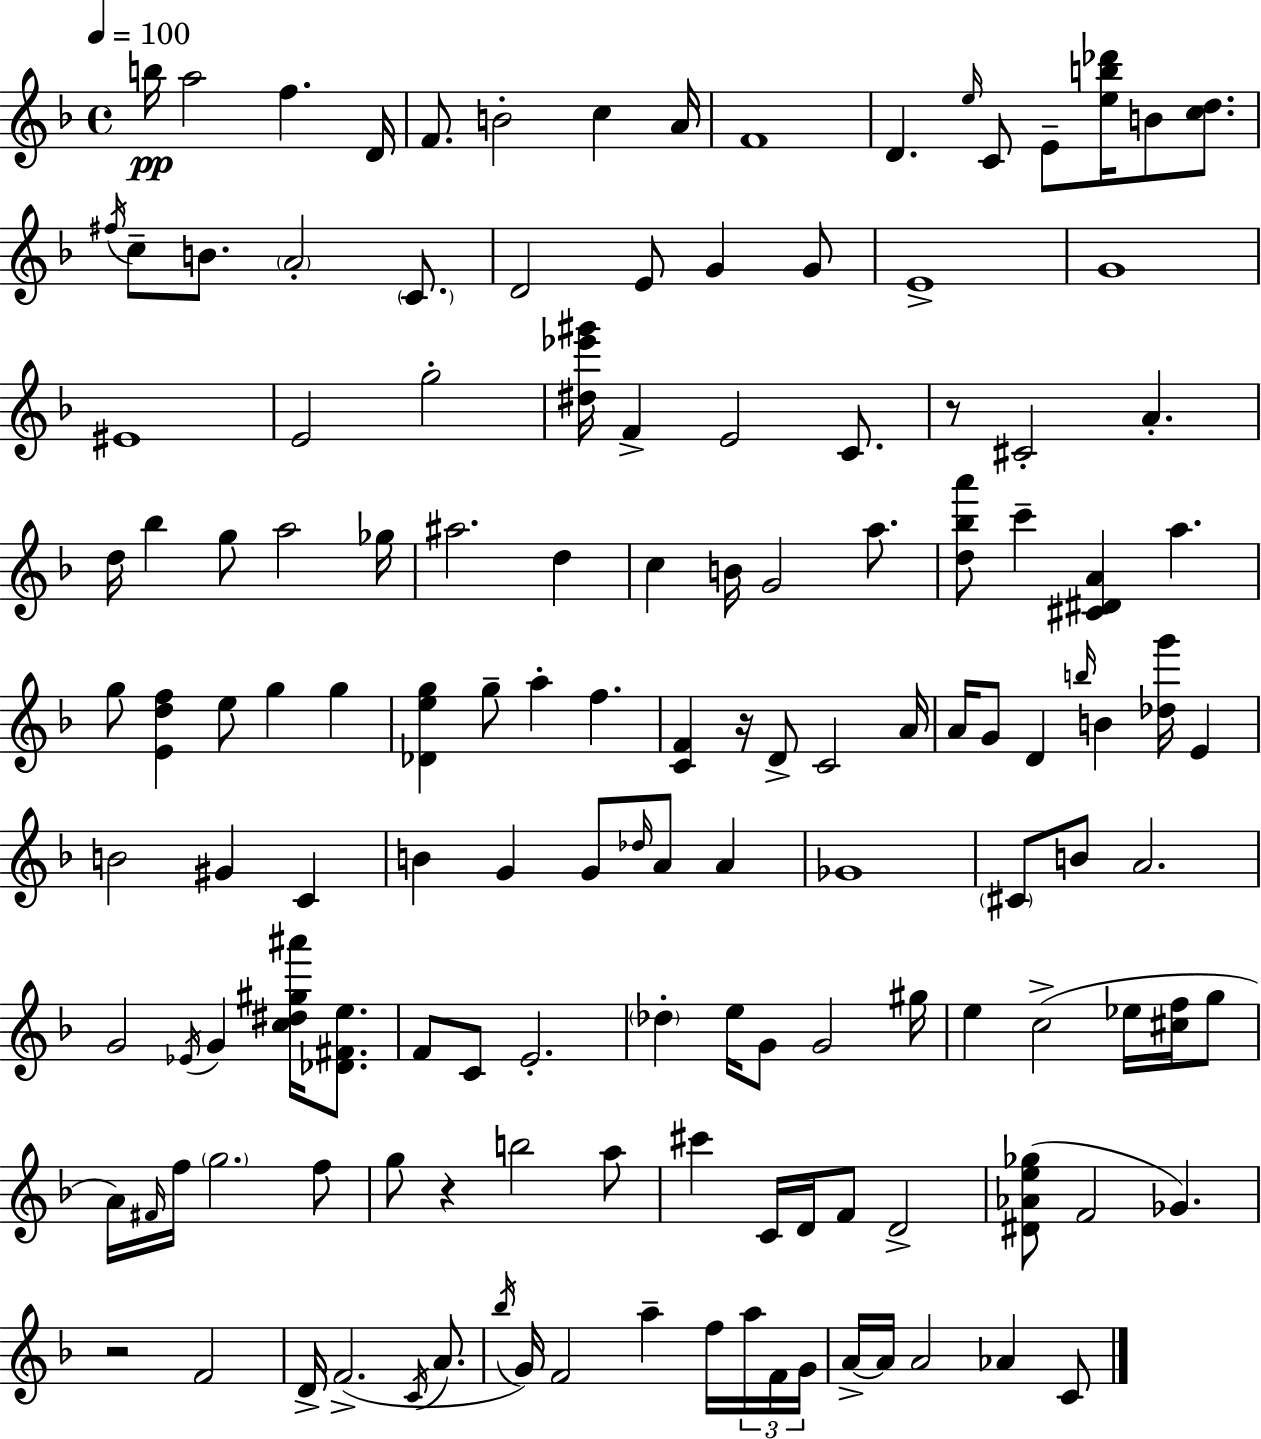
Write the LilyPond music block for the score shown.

{
  \clef treble
  \time 4/4
  \defaultTimeSignature
  \key d \minor
  \tempo 4 = 100
  b''16\pp a''2 f''4. d'16 | f'8. b'2-. c''4 a'16 | f'1 | d'4. \grace { e''16 } c'8 e'8-- <e'' b'' des'''>16 b'8 <c'' d''>8. | \break \acciaccatura { fis''16 } c''8-- b'8. \parenthesize a'2-. \parenthesize c'8. | d'2 e'8 g'4 g'8 | e'1-> | g'1 | \break eis'1 | e'2 g''2-. | <dis'' ees''' gis'''>16 f'4-> e'2 c'8. | r8 cis'2-. a'4.-. | \break d''16 bes''4 g''8 a''2 ges''16 | ais''2. d''4 | c''4 b'16 g'2 a''8. | <d'' bes'' a'''>8 c'''4-- <cis' dis' a'>4 a''4. | \break g''8 <e' d'' f''>4 e''8 g''4 g''4 | <des' e'' g''>4 g''8-- a''4-. f''4. | <c' f'>4 r16 d'8-> c'2 a'16 | a'16 g'8 d'4 \grace { b''16 } b'4 <des'' g'''>16 e'4 | \break b'2 gis'4 c'4 | b'4 g'4 g'8 \grace { des''16 } a'8 a'4 | ges'1 | \parenthesize cis'8 b'8 a'2. | \break g'2 \acciaccatura { ees'16 } g'4 <c'' dis'' gis'' ais'''>16 <des' fis' e''>8. | f'8 c'8 e'2.-. | \parenthesize des''4-. e''16 g'8 g'2 gis''16 | e''4 c''2->( ees''16 <cis'' f''>16 g''8 | \break a'16) \grace { fis'16 } f''16 \parenthesize g''2. f''8 | g''8 r4 b''2 a''8 | cis'''4 c'16 d'16 f'8 d'2-> | <dis' aes' e'' ges''>8( f'2 ges'4.) | \break r2 f'2 | d'16-> f'2.->( \acciaccatura { c'16 } a'8. | \acciaccatura { bes''16 }) g'16 f'2 a''4-- f''16 \tuplet 3/2 { a''16 f'16 g'16 } | a'16->~ a'16 a'2 aes'4 c'8 | \break \bar "|."
}